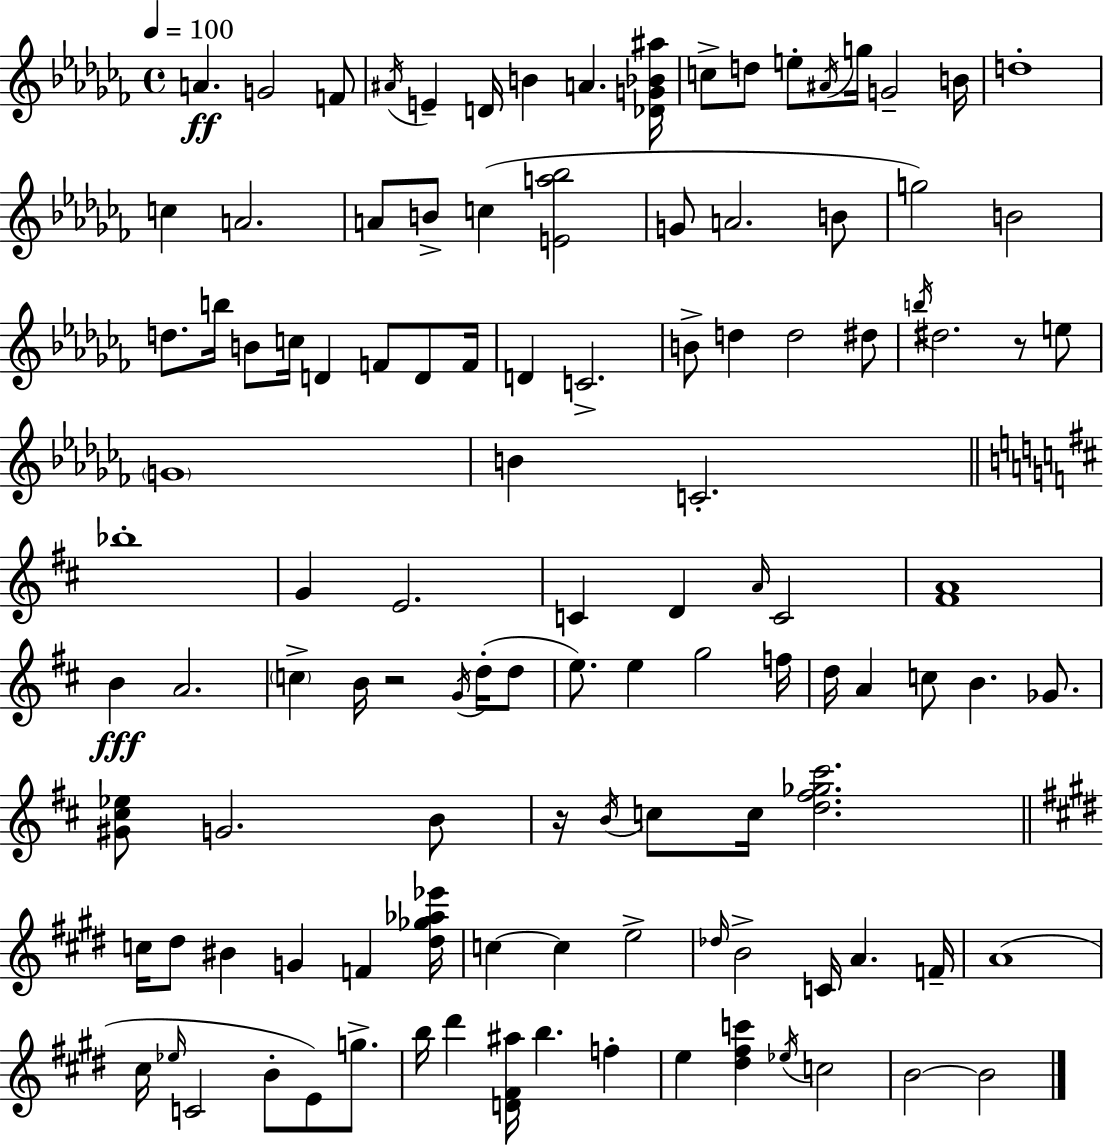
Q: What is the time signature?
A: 4/4